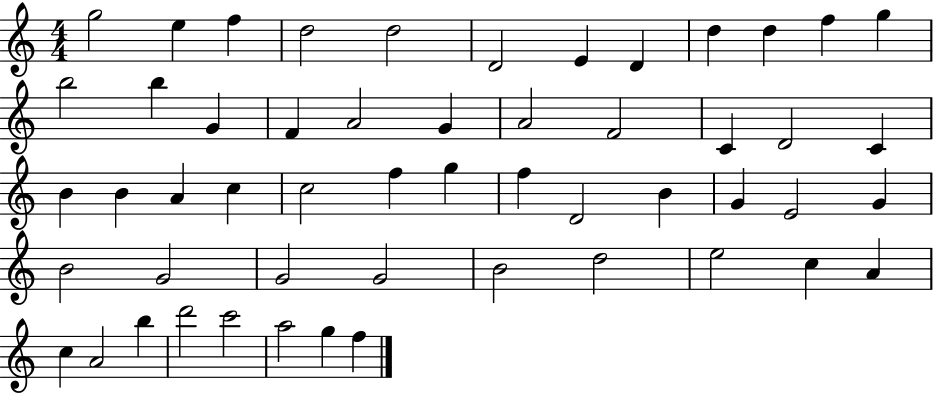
{
  \clef treble
  \numericTimeSignature
  \time 4/4
  \key c \major
  g''2 e''4 f''4 | d''2 d''2 | d'2 e'4 d'4 | d''4 d''4 f''4 g''4 | \break b''2 b''4 g'4 | f'4 a'2 g'4 | a'2 f'2 | c'4 d'2 c'4 | \break b'4 b'4 a'4 c''4 | c''2 f''4 g''4 | f''4 d'2 b'4 | g'4 e'2 g'4 | \break b'2 g'2 | g'2 g'2 | b'2 d''2 | e''2 c''4 a'4 | \break c''4 a'2 b''4 | d'''2 c'''2 | a''2 g''4 f''4 | \bar "|."
}